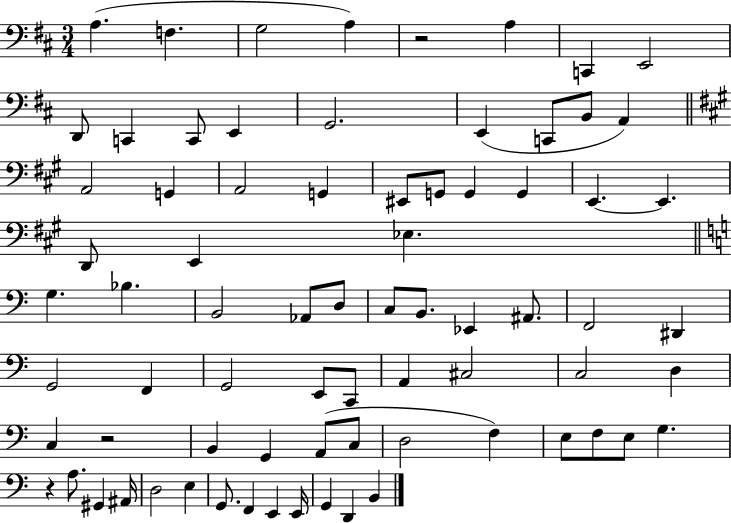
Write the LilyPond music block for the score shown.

{
  \clef bass
  \numericTimeSignature
  \time 3/4
  \key d \major
  a4.( f4. | g2 a4) | r2 a4 | c,4 e,2 | \break d,8 c,4 c,8 e,4 | g,2. | e,4( c,8 b,8 a,4) | \bar "||" \break \key a \major a,2 g,4 | a,2 g,4 | eis,8 g,8 g,4 g,4 | e,4.~ e,4. | \break d,8 e,4 ees4. | \bar "||" \break \key c \major g4. bes4. | b,2 aes,8 d8 | c8 b,8. ees,4 ais,8. | f,2 dis,4 | \break g,2 f,4 | g,2 e,8 c,8 | a,4 cis2 | c2 d4 | \break c4 r2 | b,4 g,4 a,8( c8 | d2 f4) | e8 f8 e8 g4. | \break r4 a8. gis,4 ais,16 | d2 e4 | g,8. f,4 e,4 e,16 | g,4 d,4 b,4 | \break \bar "|."
}